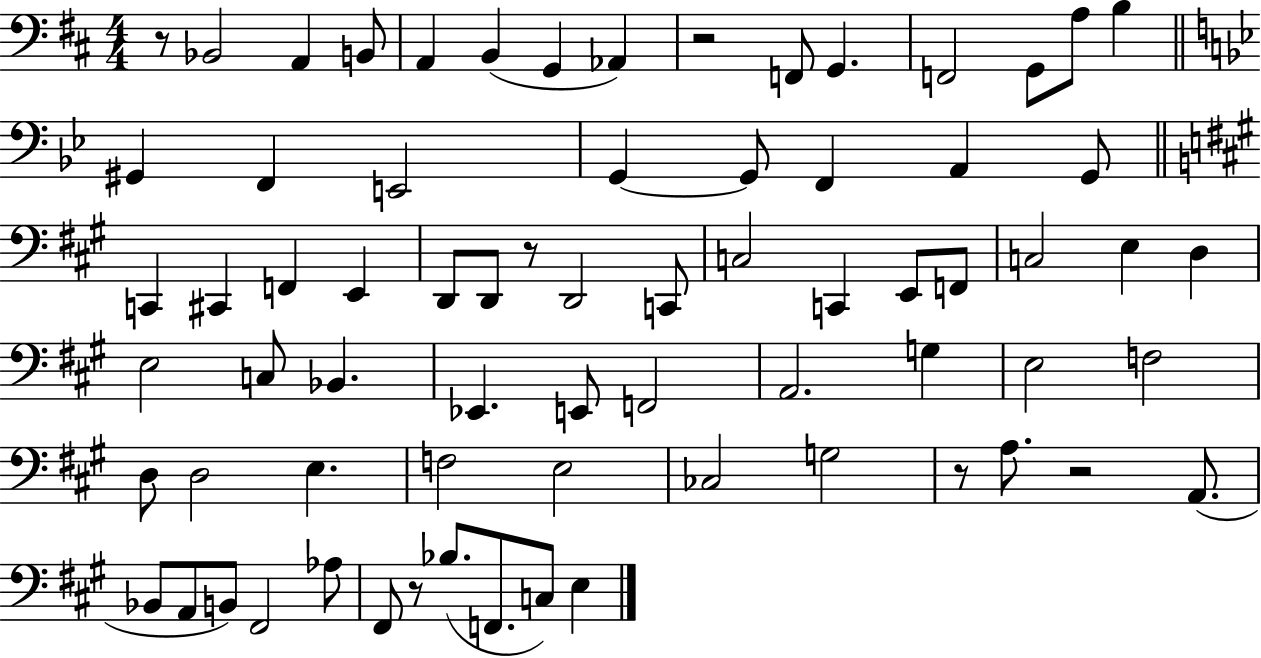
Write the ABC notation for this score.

X:1
T:
M:4/4
L:1/8
K:D clef=bass
z _B,,4 A,,2 =B,, | A,,2 (B,,2 G,,2 _A,,2) | z4 =F,, G,,3 | =F,,4 G,, A, B,2 ||
K:Gm clef=bass
^G,,2 F,,2 =E,,4 | G,,2- G,, F,,2 A,,2 G,, ||
K:A clef=bass
=C,,2 ^C,,2 =F,,2 E,,2 | D,, D,, z D,,4 =C,, | =C,4 =C,,2 E,, =F,, | =C,4 E,2 D,2 |
E,4 =C, _B,,3 | _E,,3 =E,, =F,,4 | A,,6 =G,2 | E,4 =F,4 |
D, D,4 E,3 | =F,4 E,4 | _C,4 =G,4 | z A,3/2 z4 (A,,3/2 |
_B,, A,, =B,,) F,,4 _A, | F,, z (_B,3/2 =F,,3/2 =C,) E,2 |]